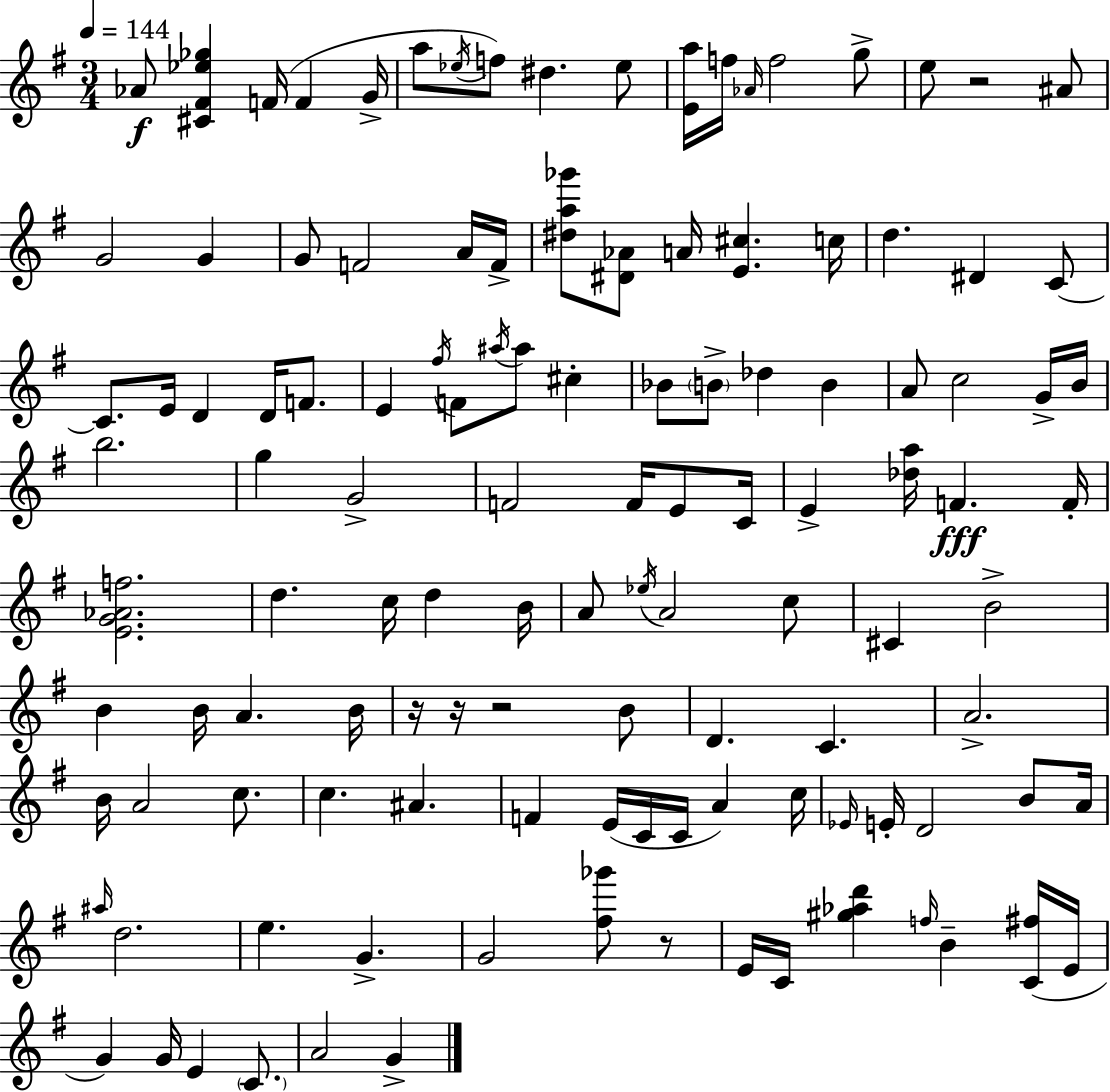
Ab4/e [C#4,F#4,Eb5,Gb5]/q F4/s F4/q G4/s A5/e {Eb5/s} F5/e D#5/q. Eb5/e [E4,A5]/s F5/s {Ab4/s} F5/h G5/e E5/e R/h A#4/e G4/h G4/q G4/e F4/h A4/s F4/s [D#5,A5,Gb6]/e [D#4,Ab4]/e A4/s [E4,C#5]/q. C5/s D5/q. D#4/q C4/e C4/e. E4/s D4/q D4/s F4/e. E4/q {F#5/s} F4/e {A#5/s} A#5/e C#5/q Bb4/e B4/e Db5/q B4/q A4/e C5/h G4/s B4/s B5/h. G5/q G4/h F4/h F4/s E4/e C4/s E4/q [Db5,A5]/s F4/q. F4/s [E4,G4,Ab4,F5]/h. D5/q. C5/s D5/q B4/s A4/e {Eb5/s} A4/h C5/e C#4/q B4/h B4/q B4/s A4/q. B4/s R/s R/s R/h B4/e D4/q. C4/q. A4/h. B4/s A4/h C5/e. C5/q. A#4/q. F4/q E4/s C4/s C4/s A4/q C5/s {Eb4/s} E4/s D4/h B4/e A4/s {A#5/s} D5/h. E5/q. G4/q. G4/h [F#5,Gb6]/e R/e E4/s C4/s [G#5,Ab5,D6]/q {F5/s} B4/q [C4,F#5]/s E4/s G4/q G4/s E4/q C4/e. A4/h G4/q